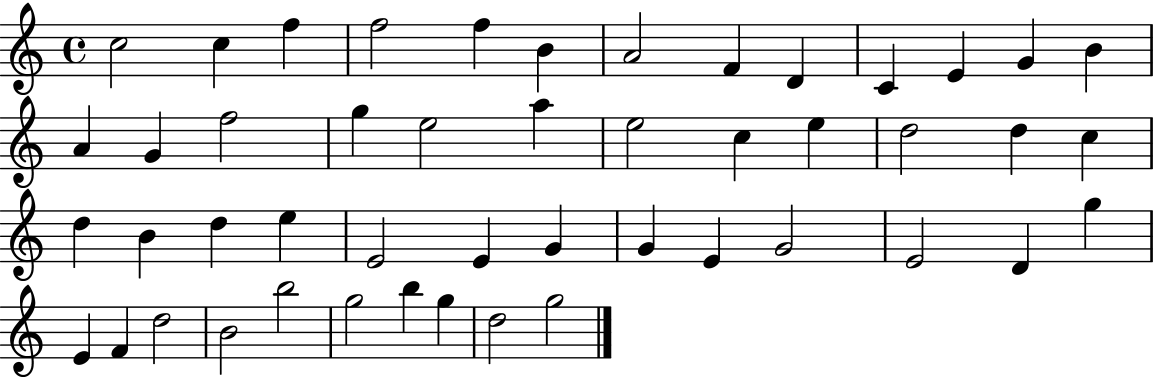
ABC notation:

X:1
T:
M:C
L:1/8
K:C
c4 c2 f2 | f4 f2 B2 | A4 F2 D2 | C2 E2 G2 B2 |
A2 G2 f4 | g2 e4 a2 | e4 c2 e2 | d4 d2 c2 |
d2 B2 d2 e2 | E4 E2 G2 | G2 E2 G4 | E4 D2 g2 |
E2 F2 d4 | B4 b4 | g4 b2 g2 | d4 g4 |]